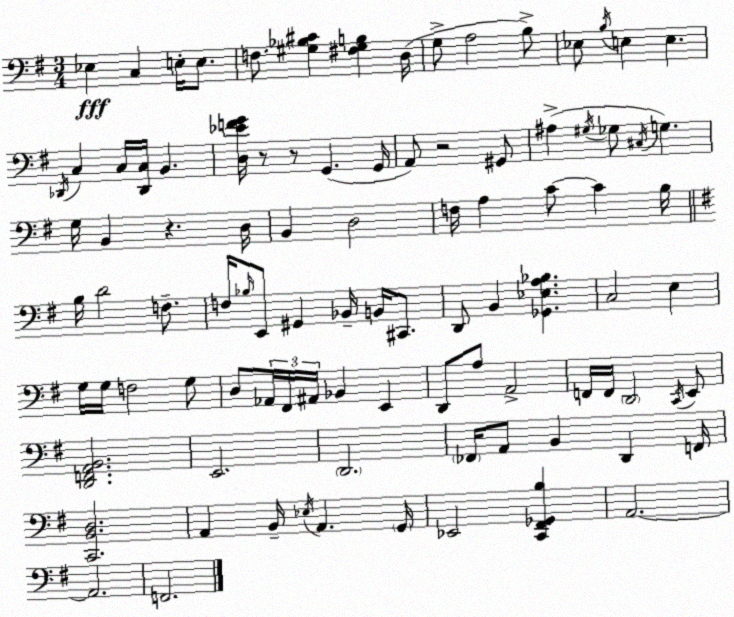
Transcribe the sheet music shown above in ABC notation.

X:1
T:
M:3/4
L:1/8
K:G clef=bass
!fff!_E,2 C,2 .=E,/2 =E,3/2 | =F,3/2 [^G,_B,^C]2 [^F,^G,=B,]2 (D,/2 | !accent!G, A,4 !accent!B,) | _E, {/B,/2} =E,2 =E,3 |
{/_D,,/2} C,2 C,/2 [_D,,C,]/2 B,,3 | [D,_E=FG]/2 z z (G,,3 G,,/2 | A,,) z4 ^G,, | (!accent!^A,2 {/^G,/2} _G, {/^C,/2} =G,3) |
G,/2 B,,2 z3 D,/2 | B,,2 D,4 | =F,/2 A,2 C- C2 B,/2 ||
K:G clef=bass
B,/2 D4 !tenuto!=F,3/2 | =F,/2 {_B,/2} E,, ^G,,2 !tenuto!_B,,/2 =B,,/2 ^C,,3/2 | D,, B,,2 [_G,,_E,A,_B,]3 | C,4 E,2 |
G,/2 G,/2 =F,4 G, | D, (3_A,,/2 F,,/2 ^A,,/2 _B,,2 E,,2 | D,, A, !accent!A,,4 | =F,,/2 =F,,/2 D,,4 {/C,,/2} E,, |
[D,,=F,,A,,B,,]6 | E,,6 | D,,6 | _F,,/2 A,, B,,2 D,,2 =F,,/2 |
[C,,B,,D,]6 | A,,2 !tenuto!B,,/2 {/_E,/2} A,,3 G,,/2 | _E,,4 [C,,F,,_G,,B,]2 | A,,6- |
A,,6 | =F,,6 |]